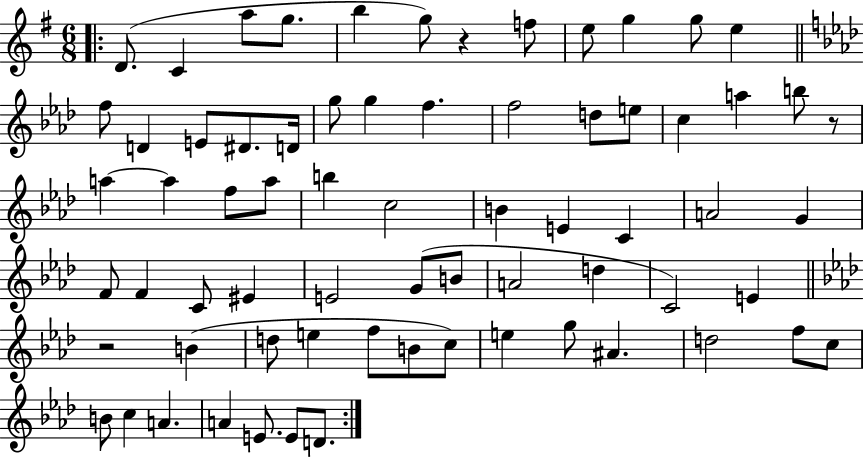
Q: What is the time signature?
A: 6/8